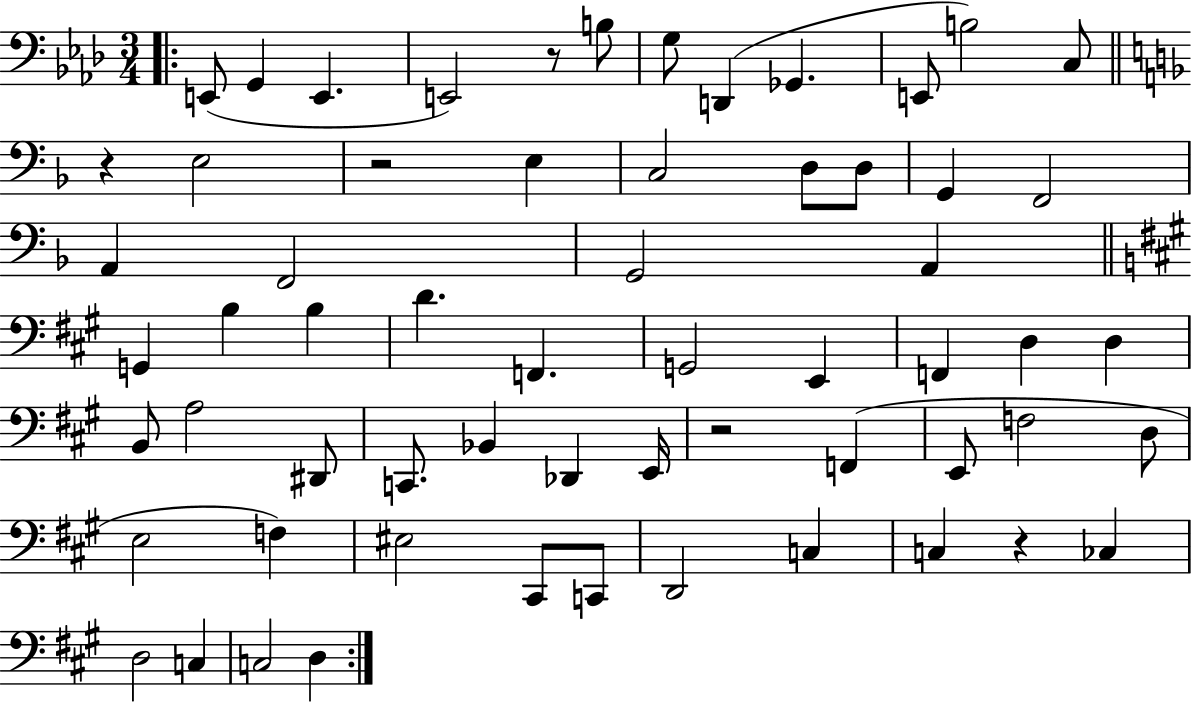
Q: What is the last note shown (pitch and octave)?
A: D3